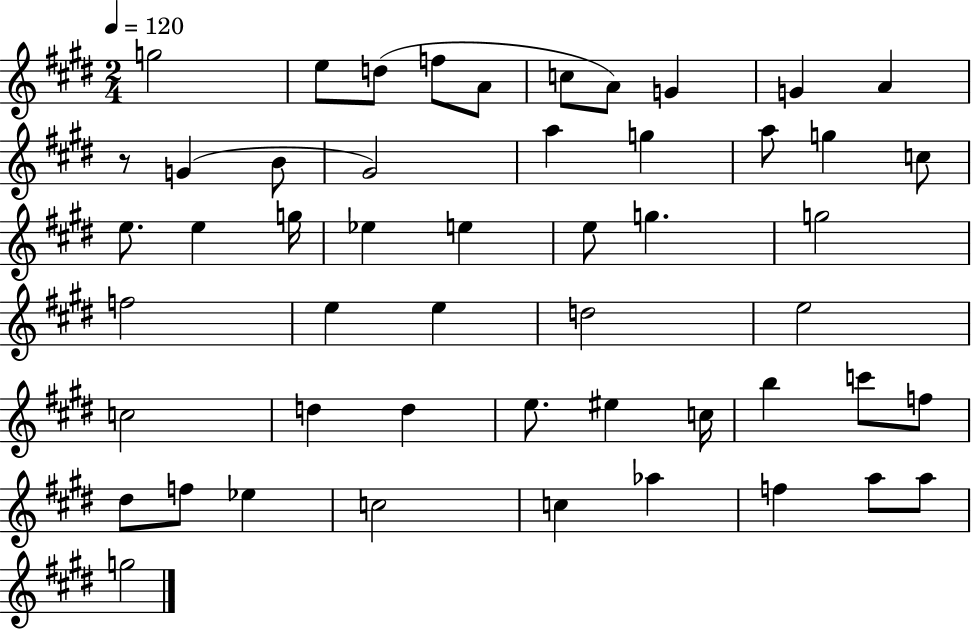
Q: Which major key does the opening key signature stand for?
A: E major